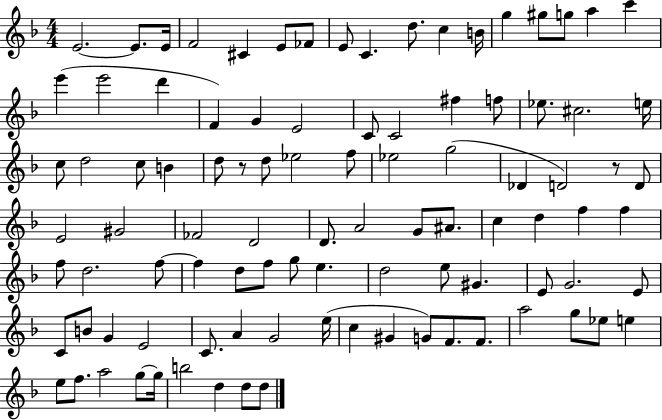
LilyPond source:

{
  \clef treble
  \numericTimeSignature
  \time 4/4
  \key f \major
  e'2.~ e'8. e'16 | f'2 cis'4 e'8 fes'8 | e'8 c'4. d''8. c''4 b'16 | g''4 gis''8 g''8 a''4 c'''4 | \break e'''4( e'''2 d'''4 | f'4) g'4 e'2 | c'8 c'2 fis''4 f''8 | ees''8. cis''2. e''16 | \break c''8 d''2 c''8 b'4 | d''8 r8 d''8 ees''2 f''8 | ees''2 g''2( | des'4 d'2) r8 d'8 | \break e'2 gis'2 | fes'2 d'2 | d'8. a'2 g'8 ais'8. | c''4 d''4 f''4 f''4 | \break f''8 d''2. f''8~ | f''4 d''8 f''8 g''8 e''4. | d''2 e''8 gis'4. | e'8 g'2. e'8 | \break c'8 b'8 g'4 e'2 | c'8. a'4 g'2 e''16( | c''4 gis'4 g'8) f'8. f'8. | a''2 g''8 ees''8 e''4 | \break e''8 f''8. a''2 g''8~ g''16 | b''2 d''4 d''8 d''8 | \bar "|."
}